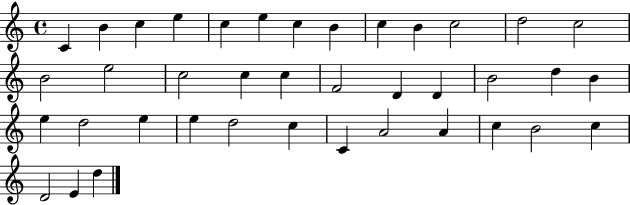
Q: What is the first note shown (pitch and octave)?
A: C4